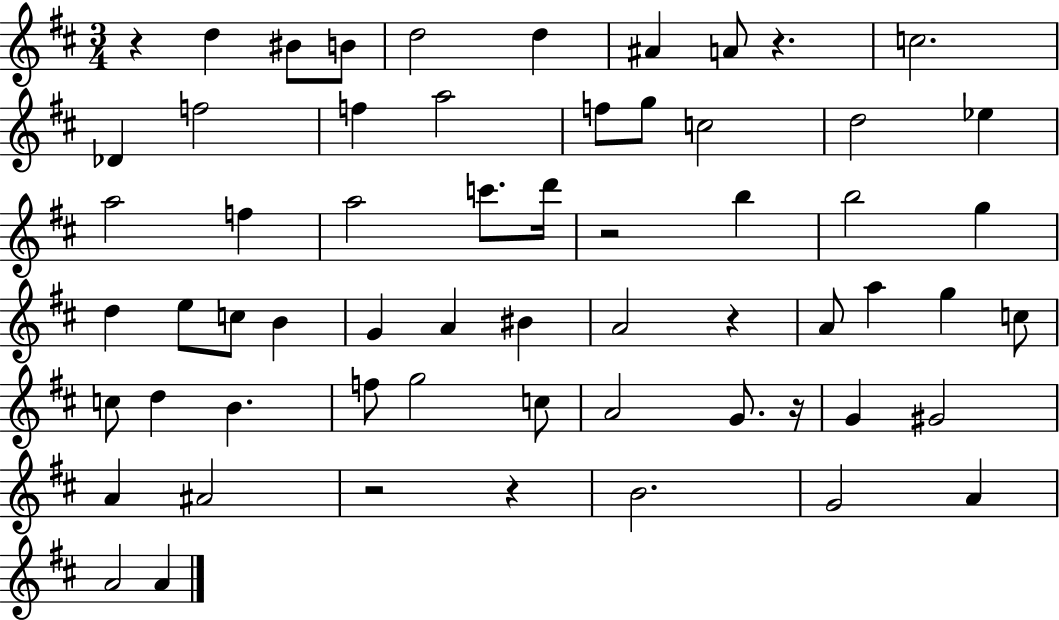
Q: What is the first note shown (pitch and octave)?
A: D5